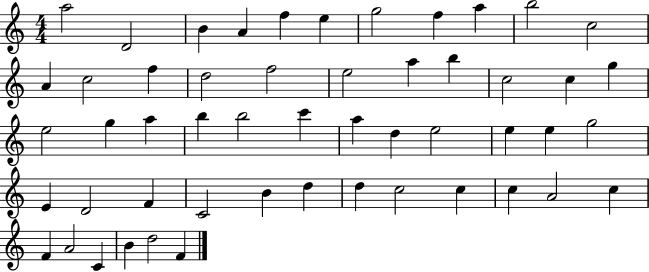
X:1
T:
M:4/4
L:1/8
K:C
a4 D4 | B2 A2 f2 e2 | g4 f2 a2 | b4 c4 |
A2 c4 f2 | d4 f4 | e4 a2 b2 | c4 c2 g2 |
e4 g2 a2 | b2 b4 c'2 | a2 d2 e4 | e2 e2 g4 |
E2 D4 F2 | C4 B2 d2 | d2 c4 c2 | c2 A4 c2 |
F2 A4 C2 | B2 d4 F2 |]